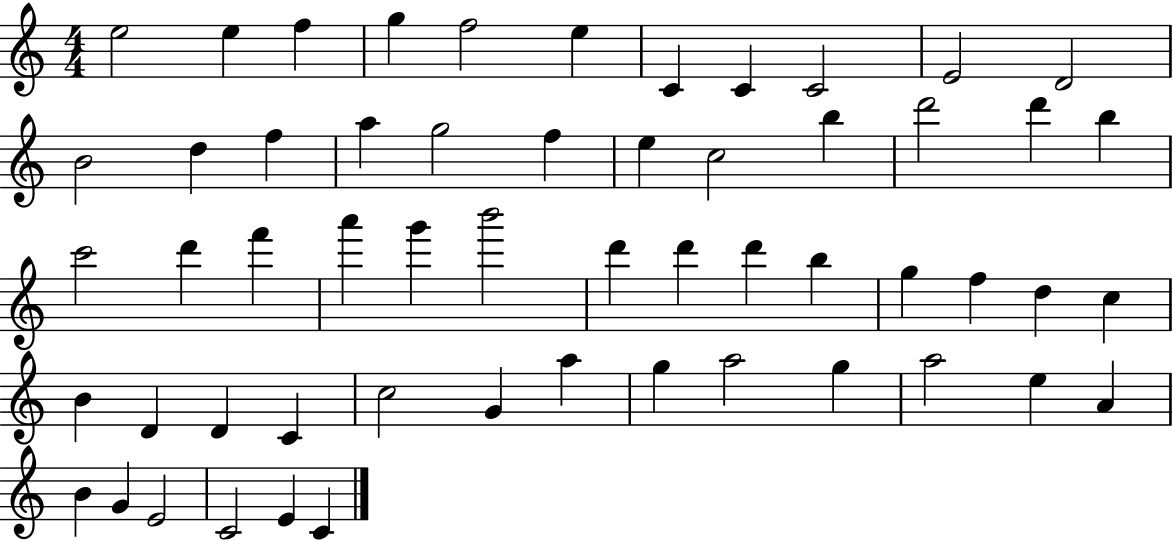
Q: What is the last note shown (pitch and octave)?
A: C4